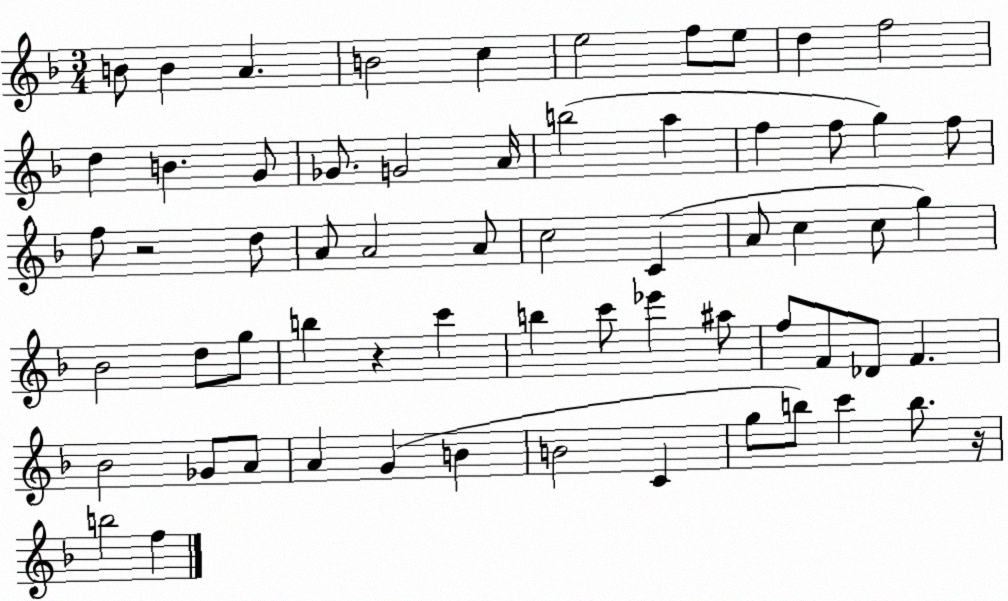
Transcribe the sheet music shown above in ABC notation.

X:1
T:
M:3/4
L:1/8
K:F
=B =B2 A3 | =B4 c2 | e4 f e | d2 f4 |
d2 =B3 G | _G3/2 =G4 A/2 | (=b4 a2 | f2 f g2) f |
f z4 d | A A4 A | c4 (C2 | A c2 c g2) |
B4 d g | =b2 z2 c'2 | =b2 c' _e'2 ^a | f F _D F3 |
B4 _G A | A2 (G2 =B2 | =B4 C2 | g =b) c'2 =b3/2 z/2 |
=b4 f2 |]